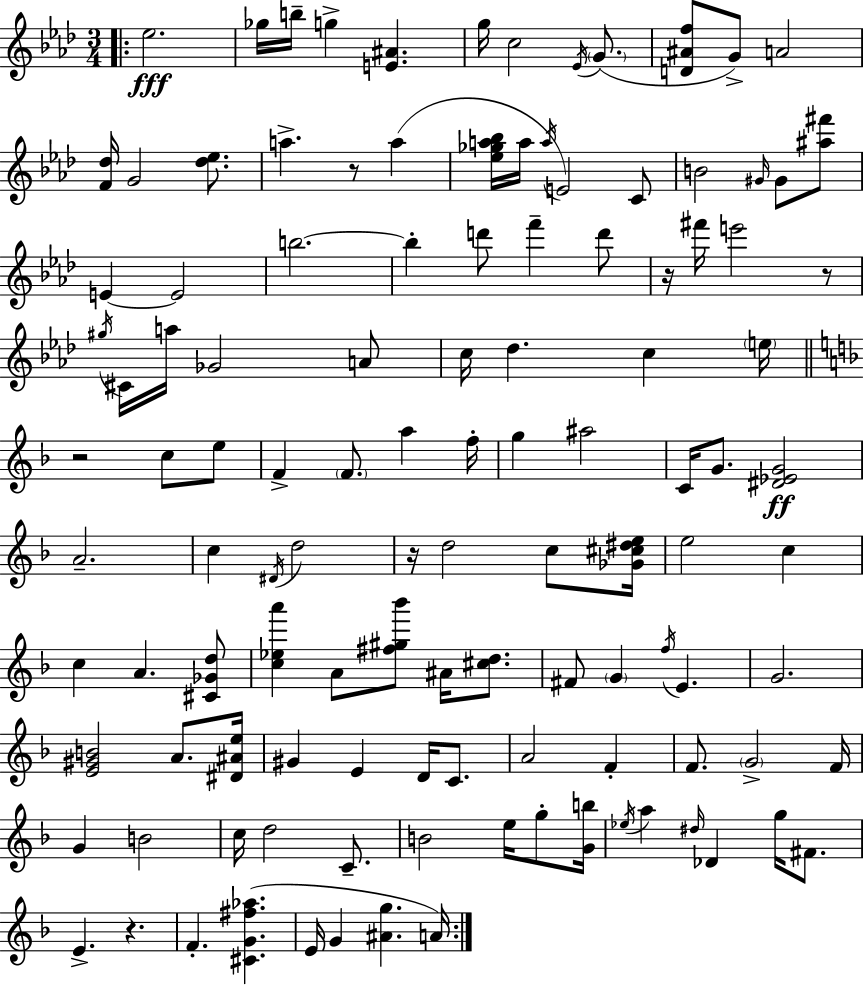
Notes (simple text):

Eb5/h. Gb5/s B5/s G5/q [E4,A#4]/q. G5/s C5/h {Eb4/s} G4/e. [D4,A#4,F5]/e G4/e A4/h [F4,Db5]/s G4/h [Db5,Eb5]/e. A5/q. R/e A5/q [Eb5,Gb5,A5,Bb5]/s A5/s {A5/s} E4/h C4/e B4/h {G#4/s} G#4/e [A#5,F#6]/e E4/q E4/h B5/h. B5/q D6/e F6/q D6/e R/s F#6/s E6/h R/e {G#5/s} C#4/s A5/s Gb4/h A4/e C5/s Db5/q. C5/q E5/s R/h C5/e E5/e F4/q F4/e. A5/q F5/s G5/q A#5/h C4/s G4/e. [D#4,Eb4,G4]/h A4/h. C5/q {D#4/s} D5/h R/s D5/h C5/e [Gb4,C#5,D#5,E5]/s E5/h C5/q C5/q A4/q. [C#4,Gb4,D5]/e [C5,Eb5,A6]/q A4/e [F#5,G#5,Bb6]/e A#4/s [C#5,D5]/e. F#4/e G4/q {F5/s} E4/q. G4/h. [E4,G#4,B4]/h A4/e. [D#4,A#4,E5]/s G#4/q E4/q D4/s C4/e. A4/h F4/q F4/e. G4/h F4/s G4/q B4/h C5/s D5/h C4/e. B4/h E5/s G5/e [G4,B5]/s {Eb5/s} A5/q {D#5/s} Db4/q G5/s F#4/e. E4/q. R/q. F4/q. [C#4,G4,F#5,Ab5]/q. E4/s G4/q [A#4,G5]/q. A4/s